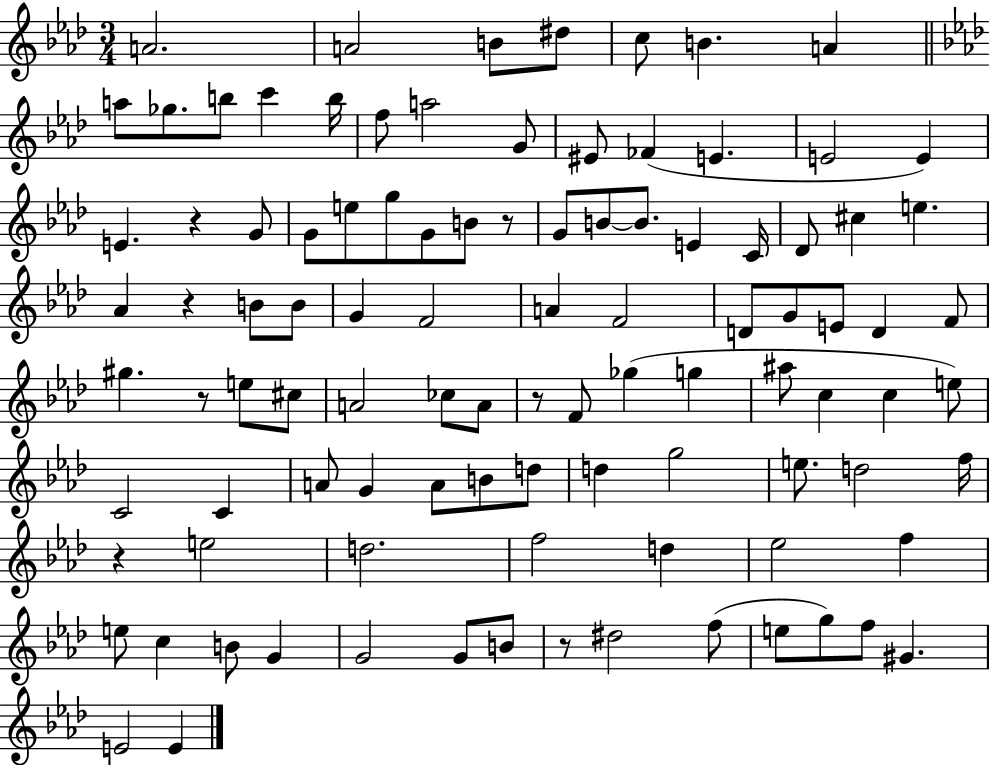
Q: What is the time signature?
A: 3/4